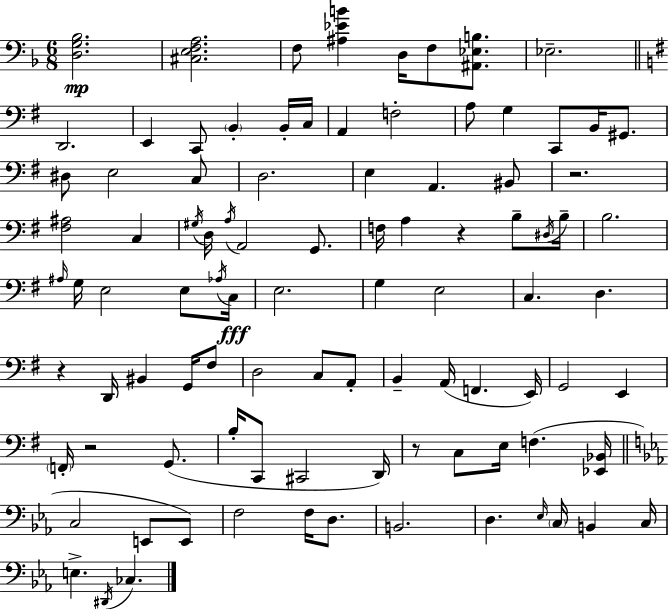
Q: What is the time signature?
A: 6/8